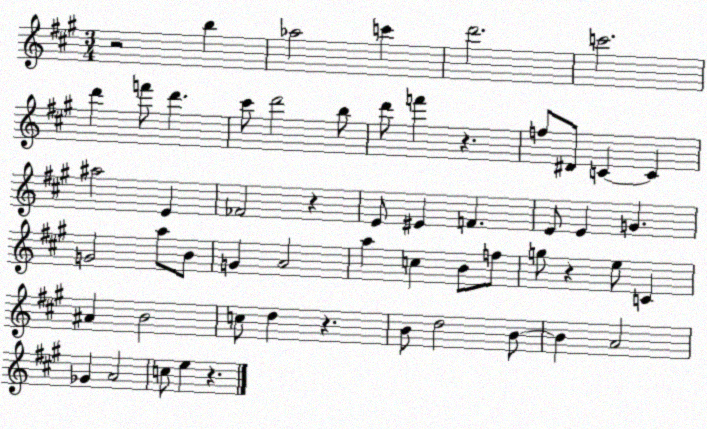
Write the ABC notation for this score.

X:1
T:
M:3/4
L:1/8
K:A
z4 b2 | _a4 =c'2 | d'6 | =c'6 |
d'2 =f' d'3 | c' d'4 b | d' =f'2 z3 | =f ^D =C2- =C2 |
^a4 E2 | _F4 z2 | E ^E2 =F3 | E E2 =G3 |
=G4 a B | =G2 A4 | a2 =c2 B =f | =g z2 e =C2 |
^A2 B4 | =c d2 z3 | B d4 B- | B2 A4 |
_G2 A4 | =c e2 z3 |]